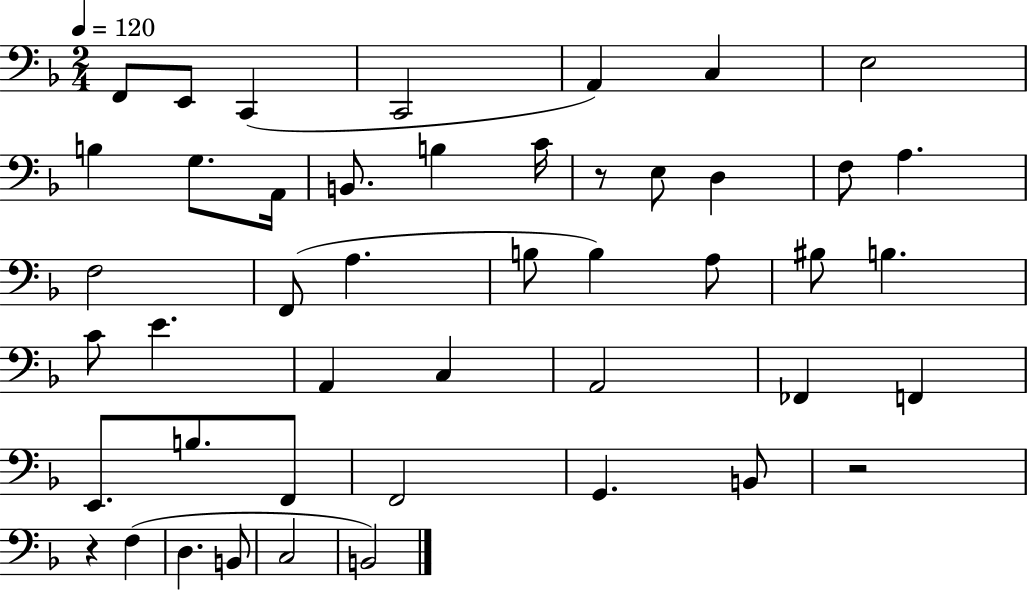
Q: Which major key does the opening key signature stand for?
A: F major